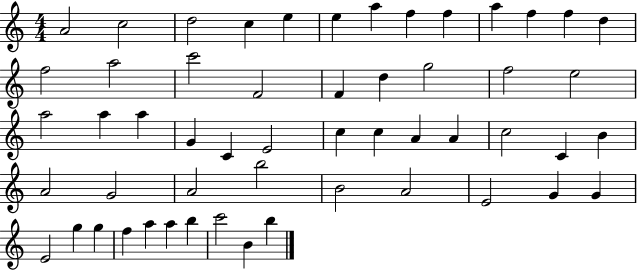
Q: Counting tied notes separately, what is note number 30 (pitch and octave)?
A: C5